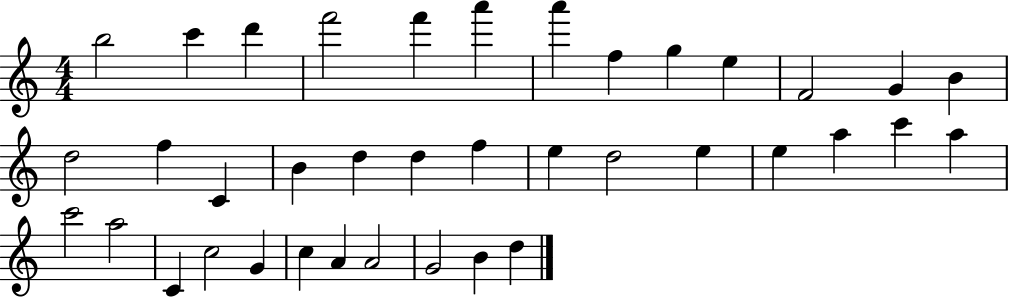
{
  \clef treble
  \numericTimeSignature
  \time 4/4
  \key c \major
  b''2 c'''4 d'''4 | f'''2 f'''4 a'''4 | a'''4 f''4 g''4 e''4 | f'2 g'4 b'4 | \break d''2 f''4 c'4 | b'4 d''4 d''4 f''4 | e''4 d''2 e''4 | e''4 a''4 c'''4 a''4 | \break c'''2 a''2 | c'4 c''2 g'4 | c''4 a'4 a'2 | g'2 b'4 d''4 | \break \bar "|."
}